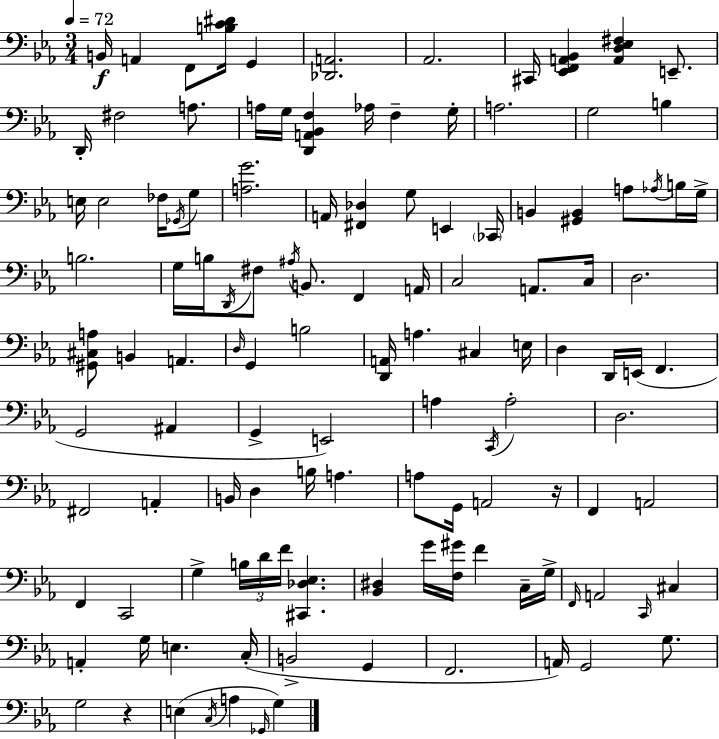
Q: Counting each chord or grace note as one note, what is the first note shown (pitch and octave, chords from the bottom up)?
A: B2